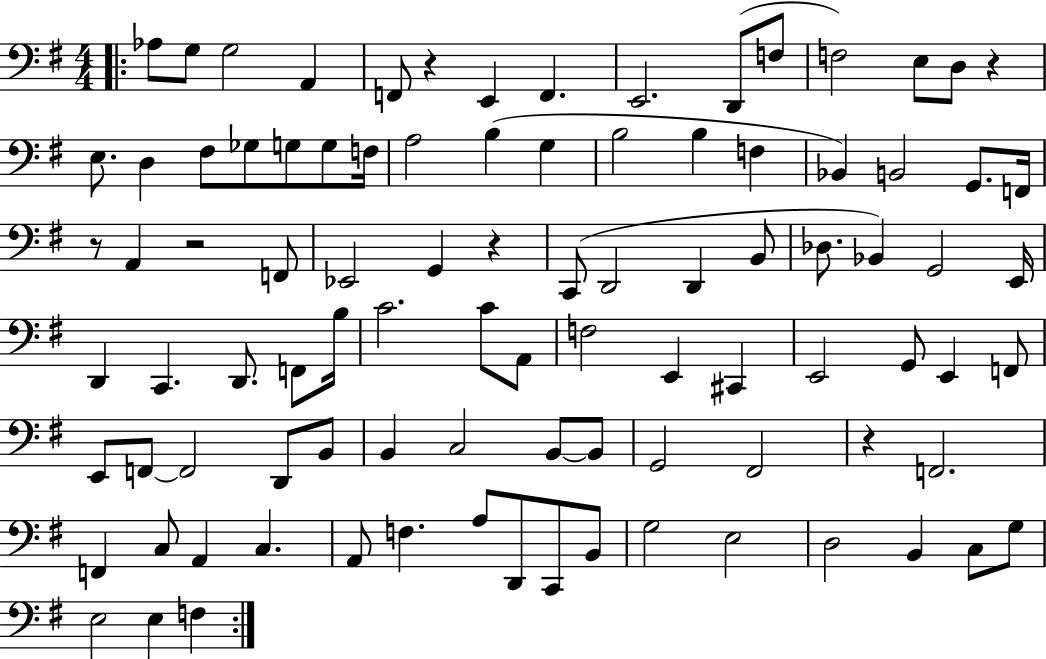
{
  \clef bass
  \numericTimeSignature
  \time 4/4
  \key g \major
  \repeat volta 2 { \bar ".|:" aes8 g8 g2 a,4 | f,8 r4 e,4 f,4. | e,2. d,8( f8 | f2) e8 d8 r4 | \break e8. d4 fis8 ges8 g8 g8 f16 | a2 b4( g4 | b2 b4 f4 | bes,4) b,2 g,8. f,16 | \break r8 a,4 r2 f,8 | ees,2 g,4 r4 | c,8( d,2 d,4 b,8 | des8. bes,4) g,2 e,16 | \break d,4 c,4. d,8. f,8 b16 | c'2. c'8 a,8 | f2 e,4 cis,4 | e,2 g,8 e,4 f,8 | \break e,8 f,8~ f,2 d,8 b,8 | b,4 c2 b,8~ b,8 | g,2 fis,2 | r4 f,2. | \break f,4 c8 a,4 c4. | a,8 f4. a8 d,8 c,8 b,8 | g2 e2 | d2 b,4 c8 g8 | \break e2 e4 f4 | }
}